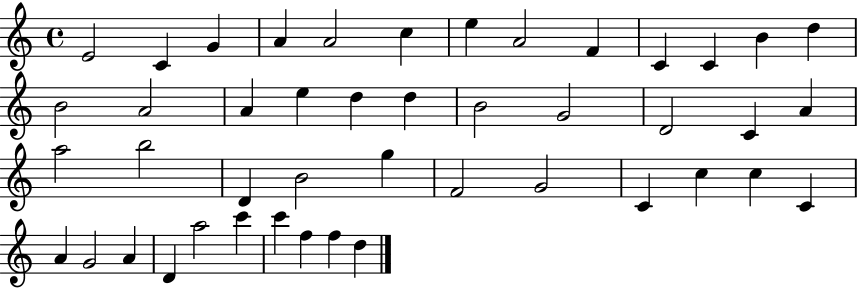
{
  \clef treble
  \time 4/4
  \defaultTimeSignature
  \key c \major
  e'2 c'4 g'4 | a'4 a'2 c''4 | e''4 a'2 f'4 | c'4 c'4 b'4 d''4 | \break b'2 a'2 | a'4 e''4 d''4 d''4 | b'2 g'2 | d'2 c'4 a'4 | \break a''2 b''2 | d'4 b'2 g''4 | f'2 g'2 | c'4 c''4 c''4 c'4 | \break a'4 g'2 a'4 | d'4 a''2 c'''4 | c'''4 f''4 f''4 d''4 | \bar "|."
}